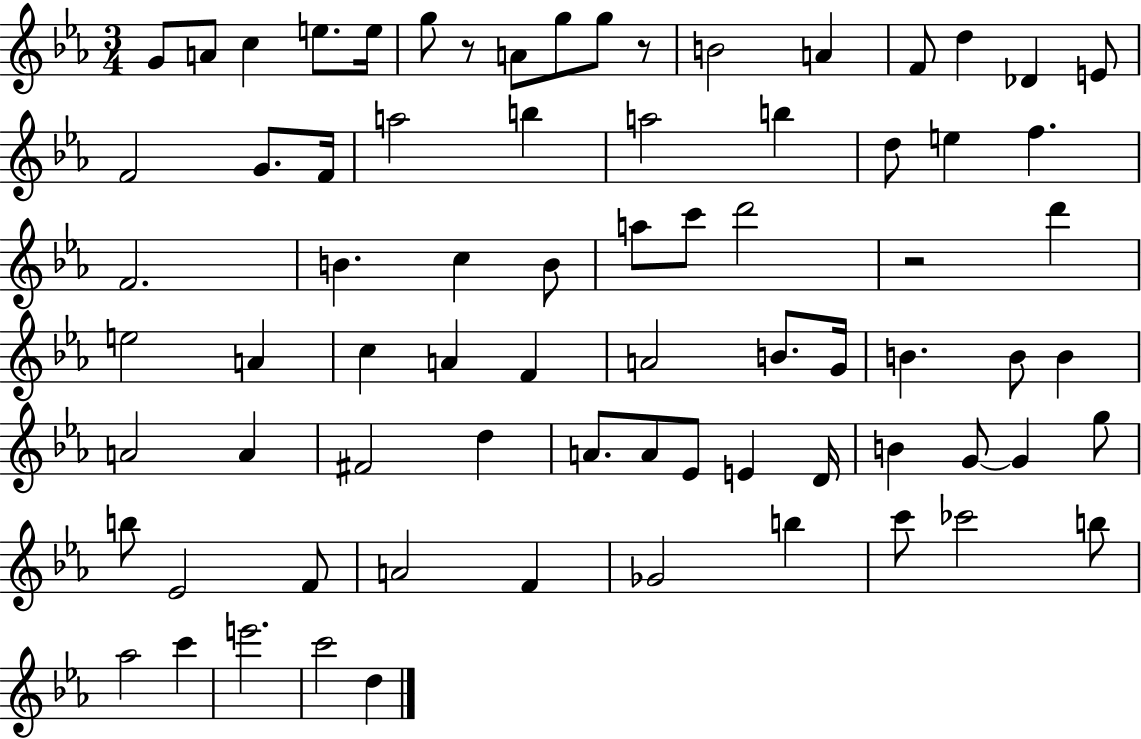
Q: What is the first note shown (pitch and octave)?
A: G4